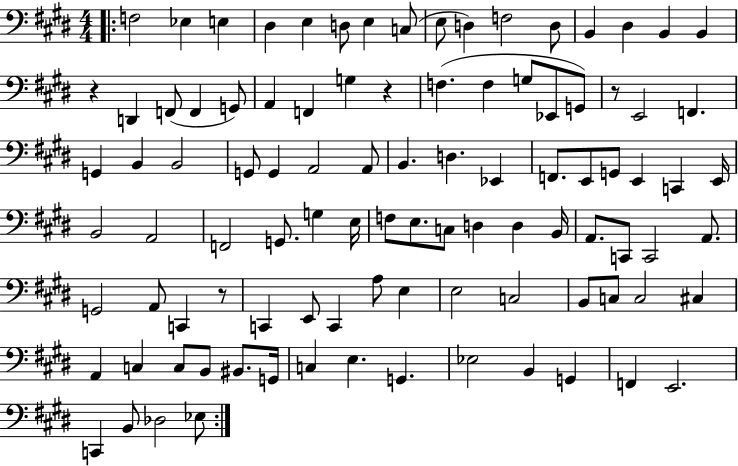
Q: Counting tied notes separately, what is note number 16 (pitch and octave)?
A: B2